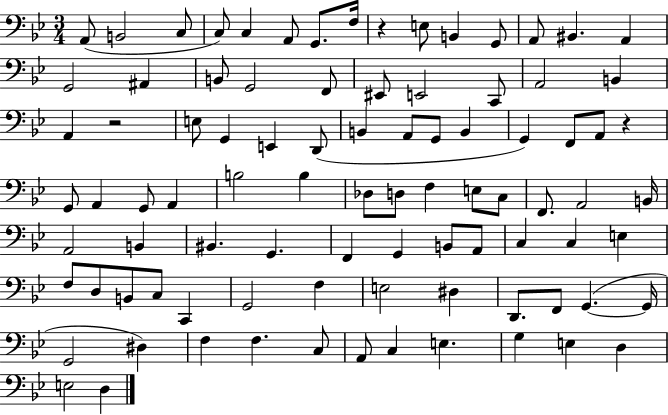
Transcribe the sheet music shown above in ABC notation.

X:1
T:
M:3/4
L:1/8
K:Bb clef=bass
(A,, =B,,4 C, | C,) C,2 A,, G,,3/2 F,/2 | z2 =E, =B,,2 G,, | A,, ^B,,3 A,,2 |
G,,4 ^A,,2 | =B,, G,,4 F,, | ^E,, =E,,4 C,, | A,,4 =B,,2 |
A,,2 z4 | =E, G,,2 =E,,2 (D,, | =B,,2 A,, G,, =B,,2 | G,,2) F,, A,, z2 |
G,, A,,2 G,, A,,2 | =B,4 =B,2 | _D, =D, F,2 =E, C, | F,,3/2 A,,4 =B,,/2 |
A,,4 =B,,2 | ^B,,3 G,,3 | F,,2 G,,2 =B,, A,, | C,2 C,2 =E,2 |
F, D, =B,, C, C,,2 | G,,4 F,2 | =E,4 ^D,2 | D,,3/2 F,, (G,,3- G,,/2 |
G,,4 ^D,2) | F,2 F,3 C, | A,, C,2 =E,3 | G,2 =E,2 D,2 |
=E,4 D,2 |]